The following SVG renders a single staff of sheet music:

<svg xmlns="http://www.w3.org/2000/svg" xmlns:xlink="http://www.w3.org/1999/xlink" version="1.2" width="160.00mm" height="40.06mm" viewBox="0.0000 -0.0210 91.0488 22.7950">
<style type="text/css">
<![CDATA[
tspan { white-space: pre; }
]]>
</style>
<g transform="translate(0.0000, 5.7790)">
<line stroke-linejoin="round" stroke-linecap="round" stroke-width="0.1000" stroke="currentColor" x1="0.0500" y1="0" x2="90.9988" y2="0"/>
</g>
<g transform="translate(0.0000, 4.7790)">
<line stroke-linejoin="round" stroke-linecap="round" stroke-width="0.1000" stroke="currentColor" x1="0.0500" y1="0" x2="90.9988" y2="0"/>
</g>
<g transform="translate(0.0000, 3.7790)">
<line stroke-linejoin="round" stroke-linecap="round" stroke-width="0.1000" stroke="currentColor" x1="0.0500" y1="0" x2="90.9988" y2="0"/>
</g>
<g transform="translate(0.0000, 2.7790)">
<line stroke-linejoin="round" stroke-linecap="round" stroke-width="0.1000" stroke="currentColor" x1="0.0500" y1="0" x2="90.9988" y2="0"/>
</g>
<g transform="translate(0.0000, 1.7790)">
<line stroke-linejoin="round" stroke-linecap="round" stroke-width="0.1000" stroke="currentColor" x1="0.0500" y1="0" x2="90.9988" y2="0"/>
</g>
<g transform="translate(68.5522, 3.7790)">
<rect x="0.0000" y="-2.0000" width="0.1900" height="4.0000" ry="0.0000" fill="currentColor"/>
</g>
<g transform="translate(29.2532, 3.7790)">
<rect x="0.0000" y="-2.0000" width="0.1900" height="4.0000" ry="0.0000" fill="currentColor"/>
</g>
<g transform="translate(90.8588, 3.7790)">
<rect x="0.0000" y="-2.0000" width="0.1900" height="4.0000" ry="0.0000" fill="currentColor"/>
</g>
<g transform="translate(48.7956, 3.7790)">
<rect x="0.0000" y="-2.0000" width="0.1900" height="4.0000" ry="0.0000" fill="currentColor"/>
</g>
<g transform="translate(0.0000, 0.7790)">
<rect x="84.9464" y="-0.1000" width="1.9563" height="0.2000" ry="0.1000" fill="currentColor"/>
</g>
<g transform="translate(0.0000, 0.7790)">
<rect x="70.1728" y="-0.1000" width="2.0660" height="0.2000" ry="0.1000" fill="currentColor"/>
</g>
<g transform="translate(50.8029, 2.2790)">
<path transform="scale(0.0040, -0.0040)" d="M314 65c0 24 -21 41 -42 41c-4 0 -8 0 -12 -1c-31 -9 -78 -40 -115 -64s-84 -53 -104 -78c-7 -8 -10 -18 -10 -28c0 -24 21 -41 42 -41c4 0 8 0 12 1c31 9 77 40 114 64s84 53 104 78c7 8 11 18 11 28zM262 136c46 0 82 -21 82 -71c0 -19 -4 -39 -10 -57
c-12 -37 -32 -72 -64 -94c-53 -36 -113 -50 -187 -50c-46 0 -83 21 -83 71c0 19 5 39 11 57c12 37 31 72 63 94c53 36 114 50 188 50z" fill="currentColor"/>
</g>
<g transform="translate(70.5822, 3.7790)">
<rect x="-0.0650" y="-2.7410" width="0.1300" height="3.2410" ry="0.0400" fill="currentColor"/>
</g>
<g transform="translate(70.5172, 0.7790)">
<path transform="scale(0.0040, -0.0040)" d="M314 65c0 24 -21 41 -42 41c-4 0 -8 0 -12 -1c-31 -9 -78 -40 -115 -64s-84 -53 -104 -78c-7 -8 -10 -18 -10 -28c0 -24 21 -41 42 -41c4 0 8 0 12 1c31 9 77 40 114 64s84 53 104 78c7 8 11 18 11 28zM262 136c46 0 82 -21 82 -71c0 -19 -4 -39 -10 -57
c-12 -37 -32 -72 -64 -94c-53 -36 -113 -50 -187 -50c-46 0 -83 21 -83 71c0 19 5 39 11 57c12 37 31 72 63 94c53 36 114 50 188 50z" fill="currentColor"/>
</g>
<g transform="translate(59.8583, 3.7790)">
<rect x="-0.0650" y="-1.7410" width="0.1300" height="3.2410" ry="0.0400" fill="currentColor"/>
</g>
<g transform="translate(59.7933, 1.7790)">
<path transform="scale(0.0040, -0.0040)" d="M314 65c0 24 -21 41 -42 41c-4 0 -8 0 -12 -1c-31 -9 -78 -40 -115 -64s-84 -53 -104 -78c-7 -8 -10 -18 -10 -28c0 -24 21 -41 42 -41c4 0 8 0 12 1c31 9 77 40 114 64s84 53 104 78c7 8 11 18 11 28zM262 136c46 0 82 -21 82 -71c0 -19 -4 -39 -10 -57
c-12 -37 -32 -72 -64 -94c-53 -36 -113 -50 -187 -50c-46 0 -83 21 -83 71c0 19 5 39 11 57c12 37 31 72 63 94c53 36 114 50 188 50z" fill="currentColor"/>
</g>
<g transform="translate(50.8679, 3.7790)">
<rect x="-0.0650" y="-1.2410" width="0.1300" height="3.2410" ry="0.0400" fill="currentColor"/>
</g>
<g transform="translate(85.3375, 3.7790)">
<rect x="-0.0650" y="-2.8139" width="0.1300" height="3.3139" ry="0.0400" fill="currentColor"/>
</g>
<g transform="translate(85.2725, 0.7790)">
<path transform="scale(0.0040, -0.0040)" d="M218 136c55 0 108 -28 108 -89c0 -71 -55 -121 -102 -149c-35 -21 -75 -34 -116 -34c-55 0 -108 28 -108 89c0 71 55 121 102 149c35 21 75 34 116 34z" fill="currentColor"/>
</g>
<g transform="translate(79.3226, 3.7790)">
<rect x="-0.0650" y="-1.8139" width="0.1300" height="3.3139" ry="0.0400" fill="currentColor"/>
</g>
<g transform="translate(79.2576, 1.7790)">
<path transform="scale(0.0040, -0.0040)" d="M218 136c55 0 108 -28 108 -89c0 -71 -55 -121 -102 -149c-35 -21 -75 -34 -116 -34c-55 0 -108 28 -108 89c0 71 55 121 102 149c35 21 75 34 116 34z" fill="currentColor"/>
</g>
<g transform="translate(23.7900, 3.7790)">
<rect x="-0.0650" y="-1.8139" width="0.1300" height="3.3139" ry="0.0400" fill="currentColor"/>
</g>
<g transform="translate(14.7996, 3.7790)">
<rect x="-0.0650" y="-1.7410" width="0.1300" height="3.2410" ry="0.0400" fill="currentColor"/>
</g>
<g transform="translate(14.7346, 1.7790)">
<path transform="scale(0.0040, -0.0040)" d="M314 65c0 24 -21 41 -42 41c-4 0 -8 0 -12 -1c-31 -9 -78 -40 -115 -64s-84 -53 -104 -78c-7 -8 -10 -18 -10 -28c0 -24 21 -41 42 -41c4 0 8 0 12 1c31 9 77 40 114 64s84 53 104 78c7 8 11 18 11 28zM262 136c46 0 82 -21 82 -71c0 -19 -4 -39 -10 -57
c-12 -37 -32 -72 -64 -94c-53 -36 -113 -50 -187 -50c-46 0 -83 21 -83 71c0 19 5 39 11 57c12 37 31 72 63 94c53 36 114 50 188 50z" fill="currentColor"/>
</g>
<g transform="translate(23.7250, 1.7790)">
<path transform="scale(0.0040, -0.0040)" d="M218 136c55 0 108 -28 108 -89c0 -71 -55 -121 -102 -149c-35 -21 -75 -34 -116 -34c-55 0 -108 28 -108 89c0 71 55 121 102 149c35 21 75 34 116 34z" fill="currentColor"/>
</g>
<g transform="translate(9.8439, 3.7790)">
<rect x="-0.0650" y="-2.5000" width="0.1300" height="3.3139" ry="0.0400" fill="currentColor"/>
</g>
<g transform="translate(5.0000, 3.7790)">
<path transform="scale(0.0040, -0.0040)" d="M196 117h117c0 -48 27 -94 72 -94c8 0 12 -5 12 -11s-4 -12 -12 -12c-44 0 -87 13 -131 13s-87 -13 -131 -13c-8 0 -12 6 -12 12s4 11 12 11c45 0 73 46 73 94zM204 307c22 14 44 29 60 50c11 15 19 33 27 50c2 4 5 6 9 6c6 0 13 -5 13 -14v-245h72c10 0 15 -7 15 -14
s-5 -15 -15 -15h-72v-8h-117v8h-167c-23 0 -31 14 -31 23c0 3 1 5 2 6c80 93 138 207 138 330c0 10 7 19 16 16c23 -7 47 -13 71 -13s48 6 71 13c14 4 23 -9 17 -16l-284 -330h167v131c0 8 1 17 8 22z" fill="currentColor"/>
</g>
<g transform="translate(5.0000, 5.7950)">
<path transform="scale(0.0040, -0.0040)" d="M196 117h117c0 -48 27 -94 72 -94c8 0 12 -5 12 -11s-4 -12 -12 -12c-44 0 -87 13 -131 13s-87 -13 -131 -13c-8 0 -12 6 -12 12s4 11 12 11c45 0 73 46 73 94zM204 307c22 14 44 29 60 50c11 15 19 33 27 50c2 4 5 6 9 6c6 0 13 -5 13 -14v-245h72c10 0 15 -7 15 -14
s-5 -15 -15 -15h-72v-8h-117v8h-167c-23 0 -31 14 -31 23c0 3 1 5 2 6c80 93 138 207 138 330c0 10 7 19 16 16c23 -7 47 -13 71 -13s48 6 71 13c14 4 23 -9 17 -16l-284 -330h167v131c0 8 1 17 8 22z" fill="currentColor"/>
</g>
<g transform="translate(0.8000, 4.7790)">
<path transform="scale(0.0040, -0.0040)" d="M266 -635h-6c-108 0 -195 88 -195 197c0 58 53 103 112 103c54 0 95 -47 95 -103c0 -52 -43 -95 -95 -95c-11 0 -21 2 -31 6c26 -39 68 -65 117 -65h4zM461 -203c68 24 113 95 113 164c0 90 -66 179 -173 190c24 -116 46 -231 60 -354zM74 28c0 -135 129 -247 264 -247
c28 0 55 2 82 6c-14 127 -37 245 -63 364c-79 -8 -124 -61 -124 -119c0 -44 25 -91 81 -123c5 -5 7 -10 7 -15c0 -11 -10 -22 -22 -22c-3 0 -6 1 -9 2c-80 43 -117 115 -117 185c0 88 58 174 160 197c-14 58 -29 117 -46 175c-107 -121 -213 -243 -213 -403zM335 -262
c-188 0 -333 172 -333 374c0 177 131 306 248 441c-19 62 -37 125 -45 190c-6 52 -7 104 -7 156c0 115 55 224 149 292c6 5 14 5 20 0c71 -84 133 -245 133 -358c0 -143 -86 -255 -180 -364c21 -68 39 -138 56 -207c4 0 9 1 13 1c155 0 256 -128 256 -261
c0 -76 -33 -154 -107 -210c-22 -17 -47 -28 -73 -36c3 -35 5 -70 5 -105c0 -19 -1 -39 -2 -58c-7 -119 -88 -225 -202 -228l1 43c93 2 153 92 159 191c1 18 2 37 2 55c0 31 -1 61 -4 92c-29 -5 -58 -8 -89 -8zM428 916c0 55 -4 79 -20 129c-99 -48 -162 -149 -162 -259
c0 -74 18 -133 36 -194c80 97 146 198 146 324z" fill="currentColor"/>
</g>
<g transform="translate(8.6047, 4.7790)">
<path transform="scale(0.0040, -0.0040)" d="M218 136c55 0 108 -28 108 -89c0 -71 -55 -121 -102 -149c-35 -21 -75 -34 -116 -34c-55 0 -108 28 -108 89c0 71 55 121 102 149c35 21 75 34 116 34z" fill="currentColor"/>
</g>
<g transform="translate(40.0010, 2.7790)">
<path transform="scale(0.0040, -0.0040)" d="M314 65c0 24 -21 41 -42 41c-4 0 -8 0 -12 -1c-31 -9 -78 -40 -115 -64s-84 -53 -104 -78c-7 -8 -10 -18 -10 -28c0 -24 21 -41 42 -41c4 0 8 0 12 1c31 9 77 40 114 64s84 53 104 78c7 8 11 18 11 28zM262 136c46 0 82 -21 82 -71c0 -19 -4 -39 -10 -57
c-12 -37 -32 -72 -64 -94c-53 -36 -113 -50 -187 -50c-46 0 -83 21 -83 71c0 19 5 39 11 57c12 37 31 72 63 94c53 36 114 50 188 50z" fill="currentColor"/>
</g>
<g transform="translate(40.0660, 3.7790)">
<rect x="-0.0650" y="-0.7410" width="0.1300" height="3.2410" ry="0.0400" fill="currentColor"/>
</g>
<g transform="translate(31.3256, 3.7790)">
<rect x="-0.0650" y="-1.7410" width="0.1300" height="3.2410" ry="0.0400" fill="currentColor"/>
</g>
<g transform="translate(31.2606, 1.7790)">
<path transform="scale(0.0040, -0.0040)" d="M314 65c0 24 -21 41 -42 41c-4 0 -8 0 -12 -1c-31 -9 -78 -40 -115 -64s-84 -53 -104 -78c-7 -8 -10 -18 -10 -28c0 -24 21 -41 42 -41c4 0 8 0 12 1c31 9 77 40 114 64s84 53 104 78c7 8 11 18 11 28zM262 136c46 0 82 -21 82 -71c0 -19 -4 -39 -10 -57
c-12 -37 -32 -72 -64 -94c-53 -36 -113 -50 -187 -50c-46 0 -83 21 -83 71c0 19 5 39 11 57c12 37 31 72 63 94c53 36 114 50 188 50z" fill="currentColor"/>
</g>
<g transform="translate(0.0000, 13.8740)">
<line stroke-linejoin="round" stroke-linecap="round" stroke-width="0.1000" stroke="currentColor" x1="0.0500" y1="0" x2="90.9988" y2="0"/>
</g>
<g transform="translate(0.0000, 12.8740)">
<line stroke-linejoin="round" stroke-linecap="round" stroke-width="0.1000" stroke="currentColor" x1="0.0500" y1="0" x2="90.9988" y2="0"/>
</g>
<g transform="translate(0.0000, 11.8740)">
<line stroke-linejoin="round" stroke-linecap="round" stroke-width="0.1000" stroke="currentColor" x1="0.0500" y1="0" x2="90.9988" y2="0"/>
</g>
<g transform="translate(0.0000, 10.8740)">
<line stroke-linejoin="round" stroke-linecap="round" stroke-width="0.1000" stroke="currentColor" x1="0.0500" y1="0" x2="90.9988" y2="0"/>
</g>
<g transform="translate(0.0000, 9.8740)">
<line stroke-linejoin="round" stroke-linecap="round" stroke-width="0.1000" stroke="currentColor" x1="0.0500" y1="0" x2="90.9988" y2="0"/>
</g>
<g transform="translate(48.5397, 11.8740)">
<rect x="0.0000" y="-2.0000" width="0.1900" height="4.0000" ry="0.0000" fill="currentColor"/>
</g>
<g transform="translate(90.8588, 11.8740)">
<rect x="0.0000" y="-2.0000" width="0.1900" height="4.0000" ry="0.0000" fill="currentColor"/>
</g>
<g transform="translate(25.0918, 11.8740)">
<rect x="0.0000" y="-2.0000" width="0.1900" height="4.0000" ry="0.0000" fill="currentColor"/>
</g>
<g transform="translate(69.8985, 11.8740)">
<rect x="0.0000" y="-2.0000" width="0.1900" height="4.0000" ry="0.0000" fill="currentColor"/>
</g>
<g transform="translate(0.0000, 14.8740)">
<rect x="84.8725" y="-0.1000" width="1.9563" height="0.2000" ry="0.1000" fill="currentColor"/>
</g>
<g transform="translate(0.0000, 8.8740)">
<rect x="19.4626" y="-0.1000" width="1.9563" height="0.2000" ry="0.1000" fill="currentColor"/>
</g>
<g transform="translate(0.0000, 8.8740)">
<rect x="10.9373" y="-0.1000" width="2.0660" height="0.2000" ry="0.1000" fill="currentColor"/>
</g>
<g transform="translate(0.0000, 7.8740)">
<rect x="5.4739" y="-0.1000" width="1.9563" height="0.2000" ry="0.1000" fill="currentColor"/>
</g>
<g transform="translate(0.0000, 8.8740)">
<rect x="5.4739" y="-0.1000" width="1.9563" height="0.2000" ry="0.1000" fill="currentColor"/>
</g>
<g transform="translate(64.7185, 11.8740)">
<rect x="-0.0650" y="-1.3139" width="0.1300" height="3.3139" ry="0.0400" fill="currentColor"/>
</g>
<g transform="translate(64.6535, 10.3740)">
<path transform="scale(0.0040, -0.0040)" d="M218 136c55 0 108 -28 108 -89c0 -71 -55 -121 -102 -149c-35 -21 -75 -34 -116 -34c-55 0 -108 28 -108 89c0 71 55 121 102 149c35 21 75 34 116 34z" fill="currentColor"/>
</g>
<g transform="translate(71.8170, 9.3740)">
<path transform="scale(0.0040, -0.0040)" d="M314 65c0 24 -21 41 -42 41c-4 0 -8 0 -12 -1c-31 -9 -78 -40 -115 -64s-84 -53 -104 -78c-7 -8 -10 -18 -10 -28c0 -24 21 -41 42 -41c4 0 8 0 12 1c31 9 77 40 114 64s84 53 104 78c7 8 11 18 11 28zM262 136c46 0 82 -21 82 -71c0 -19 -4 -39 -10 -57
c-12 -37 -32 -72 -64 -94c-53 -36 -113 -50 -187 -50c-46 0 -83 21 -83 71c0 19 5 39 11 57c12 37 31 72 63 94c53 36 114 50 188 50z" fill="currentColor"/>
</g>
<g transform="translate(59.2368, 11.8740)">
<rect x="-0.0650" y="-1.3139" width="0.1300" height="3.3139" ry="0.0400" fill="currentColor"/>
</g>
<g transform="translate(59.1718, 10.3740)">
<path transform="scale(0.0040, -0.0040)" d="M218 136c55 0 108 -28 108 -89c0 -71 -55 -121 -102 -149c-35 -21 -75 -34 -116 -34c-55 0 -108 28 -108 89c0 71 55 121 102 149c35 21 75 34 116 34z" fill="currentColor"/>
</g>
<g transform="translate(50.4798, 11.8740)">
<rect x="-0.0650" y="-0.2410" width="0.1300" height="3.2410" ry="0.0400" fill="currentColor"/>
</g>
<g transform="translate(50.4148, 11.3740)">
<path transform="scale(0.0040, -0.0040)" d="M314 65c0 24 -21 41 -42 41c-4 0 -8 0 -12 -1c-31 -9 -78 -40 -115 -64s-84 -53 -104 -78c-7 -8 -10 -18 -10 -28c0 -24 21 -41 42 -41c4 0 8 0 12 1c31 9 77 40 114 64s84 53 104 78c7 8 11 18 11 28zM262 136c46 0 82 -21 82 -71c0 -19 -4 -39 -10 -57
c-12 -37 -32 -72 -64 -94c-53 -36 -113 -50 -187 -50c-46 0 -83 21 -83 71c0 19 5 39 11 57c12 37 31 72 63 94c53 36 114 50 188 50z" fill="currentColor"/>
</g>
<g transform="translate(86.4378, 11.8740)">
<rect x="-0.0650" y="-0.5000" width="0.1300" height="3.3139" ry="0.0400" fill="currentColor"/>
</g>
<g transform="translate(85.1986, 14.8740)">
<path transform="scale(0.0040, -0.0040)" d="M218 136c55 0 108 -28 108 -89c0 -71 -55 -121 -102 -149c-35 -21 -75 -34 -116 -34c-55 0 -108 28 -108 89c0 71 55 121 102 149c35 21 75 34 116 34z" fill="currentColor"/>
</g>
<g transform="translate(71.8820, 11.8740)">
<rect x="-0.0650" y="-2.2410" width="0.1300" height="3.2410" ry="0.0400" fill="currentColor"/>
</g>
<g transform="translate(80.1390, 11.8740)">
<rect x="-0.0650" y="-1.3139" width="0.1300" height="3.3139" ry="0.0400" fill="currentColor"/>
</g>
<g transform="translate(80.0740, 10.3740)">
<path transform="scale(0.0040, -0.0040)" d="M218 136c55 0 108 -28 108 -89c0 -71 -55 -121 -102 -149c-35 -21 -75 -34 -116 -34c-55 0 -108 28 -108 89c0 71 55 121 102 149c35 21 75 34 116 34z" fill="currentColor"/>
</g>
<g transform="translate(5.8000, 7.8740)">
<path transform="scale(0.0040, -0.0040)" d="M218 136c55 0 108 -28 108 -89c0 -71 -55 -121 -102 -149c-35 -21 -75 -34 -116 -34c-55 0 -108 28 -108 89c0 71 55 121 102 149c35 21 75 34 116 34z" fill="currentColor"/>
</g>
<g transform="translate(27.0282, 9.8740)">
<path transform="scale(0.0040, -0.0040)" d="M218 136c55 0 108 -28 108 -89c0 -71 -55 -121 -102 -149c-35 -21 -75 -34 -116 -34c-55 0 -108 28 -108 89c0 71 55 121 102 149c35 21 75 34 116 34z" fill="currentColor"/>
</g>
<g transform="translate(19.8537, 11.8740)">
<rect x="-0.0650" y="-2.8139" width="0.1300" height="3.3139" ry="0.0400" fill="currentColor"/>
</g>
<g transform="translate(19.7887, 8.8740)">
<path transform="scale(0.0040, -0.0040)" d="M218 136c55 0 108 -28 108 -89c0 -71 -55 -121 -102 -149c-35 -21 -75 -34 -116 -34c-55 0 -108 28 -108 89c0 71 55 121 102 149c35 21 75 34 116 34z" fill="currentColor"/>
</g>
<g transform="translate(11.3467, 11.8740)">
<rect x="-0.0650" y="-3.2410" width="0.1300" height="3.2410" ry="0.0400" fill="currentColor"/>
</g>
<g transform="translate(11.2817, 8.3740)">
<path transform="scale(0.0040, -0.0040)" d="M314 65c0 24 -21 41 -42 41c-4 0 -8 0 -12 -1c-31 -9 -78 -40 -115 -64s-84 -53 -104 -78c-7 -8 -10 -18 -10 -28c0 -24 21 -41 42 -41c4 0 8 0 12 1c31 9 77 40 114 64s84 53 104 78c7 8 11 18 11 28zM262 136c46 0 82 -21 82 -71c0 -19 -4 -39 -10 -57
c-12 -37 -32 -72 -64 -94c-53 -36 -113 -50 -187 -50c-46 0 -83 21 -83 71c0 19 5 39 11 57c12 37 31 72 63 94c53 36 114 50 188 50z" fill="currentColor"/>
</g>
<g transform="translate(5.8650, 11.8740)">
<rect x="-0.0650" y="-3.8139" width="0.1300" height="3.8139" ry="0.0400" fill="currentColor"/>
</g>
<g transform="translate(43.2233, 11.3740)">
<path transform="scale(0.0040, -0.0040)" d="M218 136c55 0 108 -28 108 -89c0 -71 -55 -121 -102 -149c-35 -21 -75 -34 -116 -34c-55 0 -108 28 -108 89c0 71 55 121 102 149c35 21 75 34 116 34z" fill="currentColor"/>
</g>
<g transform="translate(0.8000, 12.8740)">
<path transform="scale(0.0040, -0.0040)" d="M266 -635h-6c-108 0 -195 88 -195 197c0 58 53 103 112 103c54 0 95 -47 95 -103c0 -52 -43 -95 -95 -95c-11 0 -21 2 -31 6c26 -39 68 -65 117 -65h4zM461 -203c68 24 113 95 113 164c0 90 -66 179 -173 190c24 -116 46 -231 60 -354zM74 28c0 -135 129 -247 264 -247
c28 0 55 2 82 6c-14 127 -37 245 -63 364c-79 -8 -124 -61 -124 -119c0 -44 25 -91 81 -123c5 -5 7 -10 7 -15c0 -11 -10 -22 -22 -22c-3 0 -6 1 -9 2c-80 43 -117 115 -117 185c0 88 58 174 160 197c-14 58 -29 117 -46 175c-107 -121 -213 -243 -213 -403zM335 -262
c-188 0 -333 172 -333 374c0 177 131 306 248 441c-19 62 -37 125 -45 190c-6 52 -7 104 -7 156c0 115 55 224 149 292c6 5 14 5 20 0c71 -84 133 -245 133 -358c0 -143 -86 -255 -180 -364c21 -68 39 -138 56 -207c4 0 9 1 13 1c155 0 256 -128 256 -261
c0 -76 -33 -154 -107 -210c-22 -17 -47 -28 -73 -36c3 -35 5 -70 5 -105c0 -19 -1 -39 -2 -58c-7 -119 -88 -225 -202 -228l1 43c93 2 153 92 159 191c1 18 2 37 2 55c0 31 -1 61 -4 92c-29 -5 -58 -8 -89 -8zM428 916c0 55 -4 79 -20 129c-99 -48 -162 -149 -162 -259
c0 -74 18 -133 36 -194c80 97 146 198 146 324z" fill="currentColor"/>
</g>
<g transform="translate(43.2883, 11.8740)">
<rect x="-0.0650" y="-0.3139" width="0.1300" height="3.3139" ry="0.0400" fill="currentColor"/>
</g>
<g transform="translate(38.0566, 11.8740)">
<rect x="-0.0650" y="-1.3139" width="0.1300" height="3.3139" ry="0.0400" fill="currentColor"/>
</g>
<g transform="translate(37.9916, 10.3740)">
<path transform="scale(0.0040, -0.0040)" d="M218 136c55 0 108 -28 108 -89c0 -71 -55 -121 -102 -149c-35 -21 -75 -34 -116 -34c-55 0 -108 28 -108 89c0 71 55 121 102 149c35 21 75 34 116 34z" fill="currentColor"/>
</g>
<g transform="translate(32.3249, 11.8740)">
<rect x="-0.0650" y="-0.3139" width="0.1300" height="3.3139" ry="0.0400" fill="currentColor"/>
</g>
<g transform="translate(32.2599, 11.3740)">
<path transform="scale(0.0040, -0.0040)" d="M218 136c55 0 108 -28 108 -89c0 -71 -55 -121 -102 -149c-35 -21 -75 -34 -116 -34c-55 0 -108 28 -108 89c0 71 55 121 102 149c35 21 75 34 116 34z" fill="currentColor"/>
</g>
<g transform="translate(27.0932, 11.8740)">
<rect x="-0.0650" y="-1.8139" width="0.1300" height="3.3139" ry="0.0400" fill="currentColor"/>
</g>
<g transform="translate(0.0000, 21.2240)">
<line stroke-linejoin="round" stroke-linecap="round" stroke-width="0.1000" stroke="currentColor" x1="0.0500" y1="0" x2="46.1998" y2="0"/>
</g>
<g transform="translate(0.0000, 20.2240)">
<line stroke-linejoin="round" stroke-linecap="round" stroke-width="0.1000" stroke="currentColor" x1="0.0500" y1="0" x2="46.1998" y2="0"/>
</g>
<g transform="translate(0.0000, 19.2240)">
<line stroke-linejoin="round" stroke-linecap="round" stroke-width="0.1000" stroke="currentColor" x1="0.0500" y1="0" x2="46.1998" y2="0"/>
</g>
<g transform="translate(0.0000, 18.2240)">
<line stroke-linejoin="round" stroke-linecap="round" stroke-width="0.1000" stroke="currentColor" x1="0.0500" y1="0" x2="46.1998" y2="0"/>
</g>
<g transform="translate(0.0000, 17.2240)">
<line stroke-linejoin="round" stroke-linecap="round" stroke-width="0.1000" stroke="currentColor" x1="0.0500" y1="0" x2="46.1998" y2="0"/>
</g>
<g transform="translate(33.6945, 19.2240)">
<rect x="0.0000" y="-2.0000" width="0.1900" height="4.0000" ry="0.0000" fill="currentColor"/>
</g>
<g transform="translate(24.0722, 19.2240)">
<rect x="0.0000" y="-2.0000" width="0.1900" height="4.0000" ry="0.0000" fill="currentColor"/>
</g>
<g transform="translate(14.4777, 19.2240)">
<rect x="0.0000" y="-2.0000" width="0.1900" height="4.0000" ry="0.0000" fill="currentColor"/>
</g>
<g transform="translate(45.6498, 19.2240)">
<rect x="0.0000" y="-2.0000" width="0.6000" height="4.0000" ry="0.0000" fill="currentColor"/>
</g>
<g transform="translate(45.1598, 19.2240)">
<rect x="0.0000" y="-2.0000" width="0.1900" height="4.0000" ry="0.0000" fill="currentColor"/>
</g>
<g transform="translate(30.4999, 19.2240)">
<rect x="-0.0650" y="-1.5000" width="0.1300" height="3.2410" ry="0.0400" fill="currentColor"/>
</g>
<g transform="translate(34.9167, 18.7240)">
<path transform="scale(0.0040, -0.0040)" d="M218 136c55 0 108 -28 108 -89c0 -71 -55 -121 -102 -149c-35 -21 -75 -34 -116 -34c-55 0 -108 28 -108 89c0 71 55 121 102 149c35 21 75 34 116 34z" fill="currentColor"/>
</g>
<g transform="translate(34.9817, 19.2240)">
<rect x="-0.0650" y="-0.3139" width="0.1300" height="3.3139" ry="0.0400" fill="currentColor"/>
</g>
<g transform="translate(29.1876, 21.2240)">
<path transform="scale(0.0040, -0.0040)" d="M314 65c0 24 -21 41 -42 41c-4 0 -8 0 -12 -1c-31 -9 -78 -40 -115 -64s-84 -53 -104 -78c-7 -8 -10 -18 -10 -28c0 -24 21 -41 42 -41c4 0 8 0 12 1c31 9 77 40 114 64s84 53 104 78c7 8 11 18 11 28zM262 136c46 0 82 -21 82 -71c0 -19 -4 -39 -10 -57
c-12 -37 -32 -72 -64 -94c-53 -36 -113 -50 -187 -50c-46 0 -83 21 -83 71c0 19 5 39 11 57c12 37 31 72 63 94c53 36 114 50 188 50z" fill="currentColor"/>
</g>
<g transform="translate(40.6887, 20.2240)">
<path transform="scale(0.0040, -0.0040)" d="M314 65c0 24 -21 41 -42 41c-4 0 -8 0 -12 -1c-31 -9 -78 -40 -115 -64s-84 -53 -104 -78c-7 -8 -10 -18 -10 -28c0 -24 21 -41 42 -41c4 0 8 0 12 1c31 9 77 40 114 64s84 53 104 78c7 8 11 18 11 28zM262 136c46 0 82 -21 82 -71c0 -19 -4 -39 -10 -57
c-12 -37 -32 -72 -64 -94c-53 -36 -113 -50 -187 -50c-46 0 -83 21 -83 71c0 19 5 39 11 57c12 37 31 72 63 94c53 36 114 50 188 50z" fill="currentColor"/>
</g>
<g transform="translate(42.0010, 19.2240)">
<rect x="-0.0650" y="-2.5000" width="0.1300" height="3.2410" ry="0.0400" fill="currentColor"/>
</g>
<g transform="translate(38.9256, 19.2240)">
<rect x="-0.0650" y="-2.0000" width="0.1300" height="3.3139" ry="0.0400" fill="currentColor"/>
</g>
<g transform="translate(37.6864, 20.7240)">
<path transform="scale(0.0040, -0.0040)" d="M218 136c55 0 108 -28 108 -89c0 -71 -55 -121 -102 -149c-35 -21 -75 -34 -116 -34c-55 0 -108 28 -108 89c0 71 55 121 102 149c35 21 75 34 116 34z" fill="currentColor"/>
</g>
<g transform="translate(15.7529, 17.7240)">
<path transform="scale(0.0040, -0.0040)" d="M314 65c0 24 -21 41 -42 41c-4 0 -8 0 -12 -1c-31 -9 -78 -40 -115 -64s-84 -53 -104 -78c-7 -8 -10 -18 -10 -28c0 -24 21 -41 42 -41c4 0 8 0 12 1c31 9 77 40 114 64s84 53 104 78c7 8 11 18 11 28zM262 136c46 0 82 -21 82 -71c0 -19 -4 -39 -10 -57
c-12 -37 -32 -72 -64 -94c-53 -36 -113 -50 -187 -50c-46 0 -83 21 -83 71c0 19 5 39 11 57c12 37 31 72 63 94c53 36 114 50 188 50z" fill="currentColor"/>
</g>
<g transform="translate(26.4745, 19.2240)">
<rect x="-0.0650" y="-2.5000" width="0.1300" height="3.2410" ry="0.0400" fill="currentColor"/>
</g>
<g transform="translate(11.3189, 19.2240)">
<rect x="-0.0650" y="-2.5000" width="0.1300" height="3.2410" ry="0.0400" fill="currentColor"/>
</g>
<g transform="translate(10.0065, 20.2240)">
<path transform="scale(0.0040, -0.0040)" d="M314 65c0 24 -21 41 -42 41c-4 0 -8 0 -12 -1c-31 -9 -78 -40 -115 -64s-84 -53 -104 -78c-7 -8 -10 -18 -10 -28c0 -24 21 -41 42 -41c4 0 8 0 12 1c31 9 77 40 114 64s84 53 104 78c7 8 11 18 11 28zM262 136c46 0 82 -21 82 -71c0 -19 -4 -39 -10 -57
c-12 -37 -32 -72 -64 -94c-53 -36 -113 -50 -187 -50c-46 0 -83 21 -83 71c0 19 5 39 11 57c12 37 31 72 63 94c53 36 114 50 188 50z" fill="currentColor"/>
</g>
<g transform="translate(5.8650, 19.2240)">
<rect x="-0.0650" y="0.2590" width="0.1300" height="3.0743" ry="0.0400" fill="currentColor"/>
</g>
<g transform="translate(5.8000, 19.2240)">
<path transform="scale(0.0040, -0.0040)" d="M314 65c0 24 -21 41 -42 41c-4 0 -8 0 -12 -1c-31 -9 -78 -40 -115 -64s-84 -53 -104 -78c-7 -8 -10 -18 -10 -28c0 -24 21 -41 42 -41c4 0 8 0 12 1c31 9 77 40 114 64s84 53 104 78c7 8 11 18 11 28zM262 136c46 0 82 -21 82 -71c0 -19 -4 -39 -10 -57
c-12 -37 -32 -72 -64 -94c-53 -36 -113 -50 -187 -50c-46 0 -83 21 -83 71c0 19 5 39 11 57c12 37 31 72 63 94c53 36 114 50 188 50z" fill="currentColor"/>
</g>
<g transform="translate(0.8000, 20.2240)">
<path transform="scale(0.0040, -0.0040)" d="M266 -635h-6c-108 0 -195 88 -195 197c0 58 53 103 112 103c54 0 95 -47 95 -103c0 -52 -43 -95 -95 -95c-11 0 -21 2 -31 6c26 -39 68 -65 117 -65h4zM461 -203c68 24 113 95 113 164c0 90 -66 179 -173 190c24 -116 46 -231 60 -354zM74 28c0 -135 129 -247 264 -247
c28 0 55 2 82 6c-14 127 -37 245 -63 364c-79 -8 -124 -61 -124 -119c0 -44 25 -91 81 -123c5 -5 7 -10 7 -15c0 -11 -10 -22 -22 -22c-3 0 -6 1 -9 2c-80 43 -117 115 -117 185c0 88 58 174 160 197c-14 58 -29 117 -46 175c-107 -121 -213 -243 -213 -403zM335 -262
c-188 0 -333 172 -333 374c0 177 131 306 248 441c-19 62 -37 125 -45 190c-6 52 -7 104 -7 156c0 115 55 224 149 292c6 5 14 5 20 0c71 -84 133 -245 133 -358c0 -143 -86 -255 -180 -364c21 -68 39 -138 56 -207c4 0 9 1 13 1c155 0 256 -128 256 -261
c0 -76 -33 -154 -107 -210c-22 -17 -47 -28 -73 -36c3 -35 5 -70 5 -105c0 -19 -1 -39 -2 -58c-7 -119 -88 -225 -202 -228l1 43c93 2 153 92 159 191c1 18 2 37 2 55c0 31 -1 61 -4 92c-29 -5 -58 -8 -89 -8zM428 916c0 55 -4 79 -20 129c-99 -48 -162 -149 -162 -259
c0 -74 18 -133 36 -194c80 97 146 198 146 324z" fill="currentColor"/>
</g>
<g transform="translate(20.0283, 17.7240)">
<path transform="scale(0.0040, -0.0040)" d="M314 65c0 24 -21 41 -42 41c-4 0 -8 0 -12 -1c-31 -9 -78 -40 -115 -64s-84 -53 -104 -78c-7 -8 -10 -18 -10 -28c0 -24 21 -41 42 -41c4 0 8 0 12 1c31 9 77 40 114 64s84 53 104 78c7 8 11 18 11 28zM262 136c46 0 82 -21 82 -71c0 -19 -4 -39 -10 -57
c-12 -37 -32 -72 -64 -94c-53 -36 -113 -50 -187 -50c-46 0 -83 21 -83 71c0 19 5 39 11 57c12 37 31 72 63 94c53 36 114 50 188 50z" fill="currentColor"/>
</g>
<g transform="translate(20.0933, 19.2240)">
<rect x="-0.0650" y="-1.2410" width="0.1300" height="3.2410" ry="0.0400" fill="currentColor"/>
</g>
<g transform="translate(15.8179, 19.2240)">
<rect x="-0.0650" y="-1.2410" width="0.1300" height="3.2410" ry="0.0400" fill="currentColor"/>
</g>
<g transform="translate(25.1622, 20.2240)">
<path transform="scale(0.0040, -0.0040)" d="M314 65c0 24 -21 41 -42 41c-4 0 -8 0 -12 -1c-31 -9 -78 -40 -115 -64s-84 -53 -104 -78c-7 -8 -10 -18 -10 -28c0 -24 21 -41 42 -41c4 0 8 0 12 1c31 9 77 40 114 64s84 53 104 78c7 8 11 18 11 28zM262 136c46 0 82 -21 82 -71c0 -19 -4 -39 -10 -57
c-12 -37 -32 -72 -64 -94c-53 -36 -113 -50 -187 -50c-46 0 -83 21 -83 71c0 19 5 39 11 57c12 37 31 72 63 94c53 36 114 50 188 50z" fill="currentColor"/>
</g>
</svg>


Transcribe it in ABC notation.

X:1
T:
M:4/4
L:1/8
K:C
G2 f4 f2 | f4 d4 | e4 f4 | a4 f2 a2 |
c'2 b4 a2 | f2 c2 e2 c2 | c4 e2 e2 | g4 e2 C2 |
B4 G4 | e4 e4 | G4 E4 | c2 F2 G4 |]